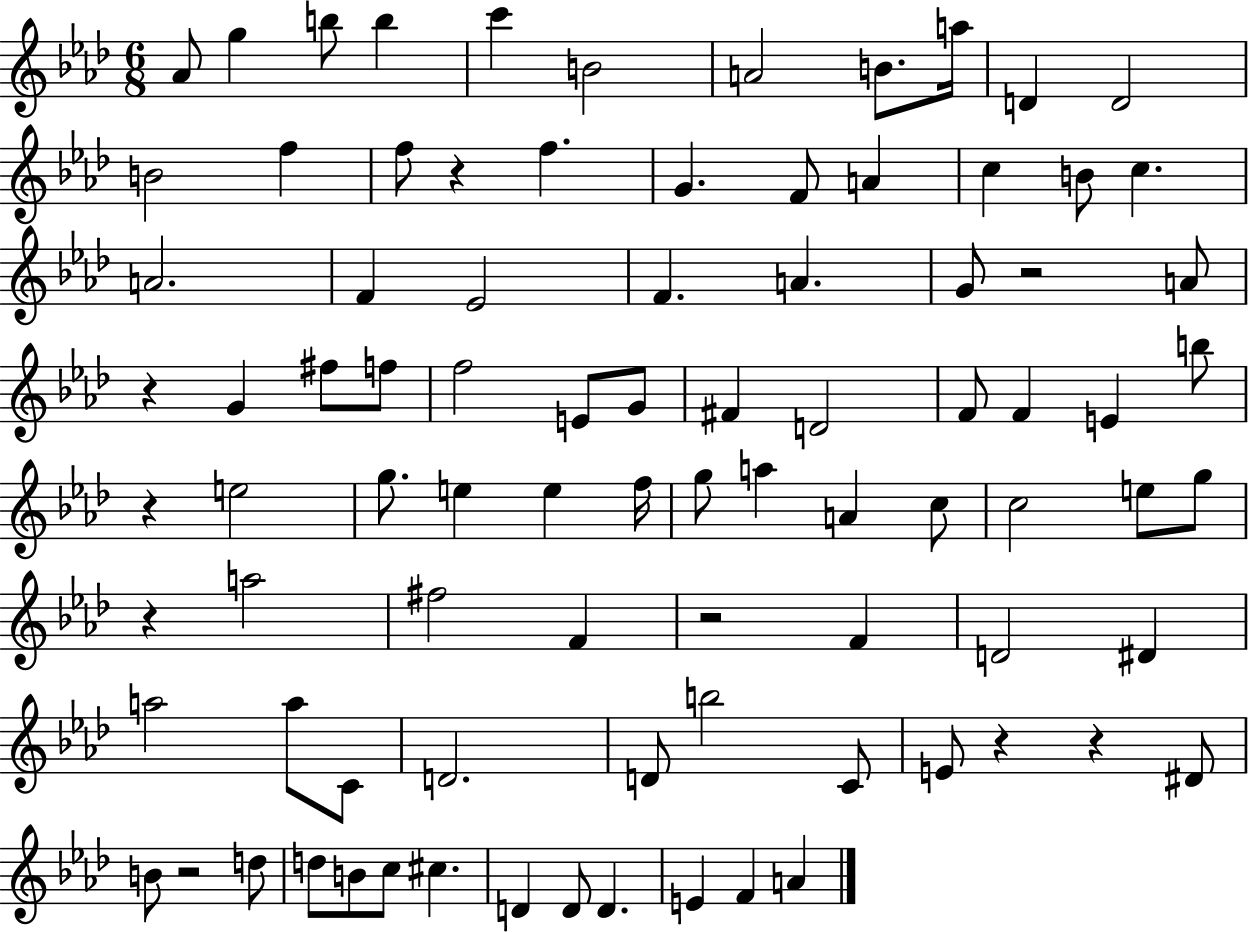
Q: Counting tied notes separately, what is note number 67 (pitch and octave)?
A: D#4